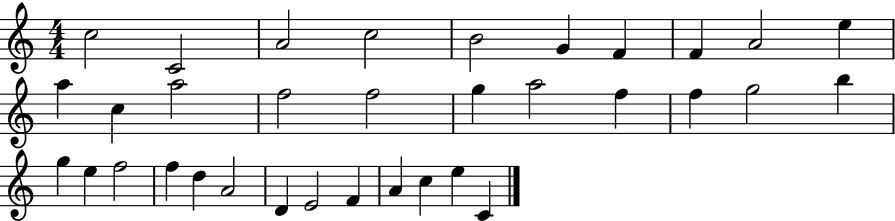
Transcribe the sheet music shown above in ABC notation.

X:1
T:
M:4/4
L:1/8
K:C
c4 C4 | A4 c4 | B4 G2 F2 | F2 A4 e2 |
a2 c2 a4 | f4 f4 | g2 a4 f2 | f2 g4 b2 |
g2 e2 f4 | f2 d2 A4 | D2 E4 F2 | A2 c2 e2 C2 |]